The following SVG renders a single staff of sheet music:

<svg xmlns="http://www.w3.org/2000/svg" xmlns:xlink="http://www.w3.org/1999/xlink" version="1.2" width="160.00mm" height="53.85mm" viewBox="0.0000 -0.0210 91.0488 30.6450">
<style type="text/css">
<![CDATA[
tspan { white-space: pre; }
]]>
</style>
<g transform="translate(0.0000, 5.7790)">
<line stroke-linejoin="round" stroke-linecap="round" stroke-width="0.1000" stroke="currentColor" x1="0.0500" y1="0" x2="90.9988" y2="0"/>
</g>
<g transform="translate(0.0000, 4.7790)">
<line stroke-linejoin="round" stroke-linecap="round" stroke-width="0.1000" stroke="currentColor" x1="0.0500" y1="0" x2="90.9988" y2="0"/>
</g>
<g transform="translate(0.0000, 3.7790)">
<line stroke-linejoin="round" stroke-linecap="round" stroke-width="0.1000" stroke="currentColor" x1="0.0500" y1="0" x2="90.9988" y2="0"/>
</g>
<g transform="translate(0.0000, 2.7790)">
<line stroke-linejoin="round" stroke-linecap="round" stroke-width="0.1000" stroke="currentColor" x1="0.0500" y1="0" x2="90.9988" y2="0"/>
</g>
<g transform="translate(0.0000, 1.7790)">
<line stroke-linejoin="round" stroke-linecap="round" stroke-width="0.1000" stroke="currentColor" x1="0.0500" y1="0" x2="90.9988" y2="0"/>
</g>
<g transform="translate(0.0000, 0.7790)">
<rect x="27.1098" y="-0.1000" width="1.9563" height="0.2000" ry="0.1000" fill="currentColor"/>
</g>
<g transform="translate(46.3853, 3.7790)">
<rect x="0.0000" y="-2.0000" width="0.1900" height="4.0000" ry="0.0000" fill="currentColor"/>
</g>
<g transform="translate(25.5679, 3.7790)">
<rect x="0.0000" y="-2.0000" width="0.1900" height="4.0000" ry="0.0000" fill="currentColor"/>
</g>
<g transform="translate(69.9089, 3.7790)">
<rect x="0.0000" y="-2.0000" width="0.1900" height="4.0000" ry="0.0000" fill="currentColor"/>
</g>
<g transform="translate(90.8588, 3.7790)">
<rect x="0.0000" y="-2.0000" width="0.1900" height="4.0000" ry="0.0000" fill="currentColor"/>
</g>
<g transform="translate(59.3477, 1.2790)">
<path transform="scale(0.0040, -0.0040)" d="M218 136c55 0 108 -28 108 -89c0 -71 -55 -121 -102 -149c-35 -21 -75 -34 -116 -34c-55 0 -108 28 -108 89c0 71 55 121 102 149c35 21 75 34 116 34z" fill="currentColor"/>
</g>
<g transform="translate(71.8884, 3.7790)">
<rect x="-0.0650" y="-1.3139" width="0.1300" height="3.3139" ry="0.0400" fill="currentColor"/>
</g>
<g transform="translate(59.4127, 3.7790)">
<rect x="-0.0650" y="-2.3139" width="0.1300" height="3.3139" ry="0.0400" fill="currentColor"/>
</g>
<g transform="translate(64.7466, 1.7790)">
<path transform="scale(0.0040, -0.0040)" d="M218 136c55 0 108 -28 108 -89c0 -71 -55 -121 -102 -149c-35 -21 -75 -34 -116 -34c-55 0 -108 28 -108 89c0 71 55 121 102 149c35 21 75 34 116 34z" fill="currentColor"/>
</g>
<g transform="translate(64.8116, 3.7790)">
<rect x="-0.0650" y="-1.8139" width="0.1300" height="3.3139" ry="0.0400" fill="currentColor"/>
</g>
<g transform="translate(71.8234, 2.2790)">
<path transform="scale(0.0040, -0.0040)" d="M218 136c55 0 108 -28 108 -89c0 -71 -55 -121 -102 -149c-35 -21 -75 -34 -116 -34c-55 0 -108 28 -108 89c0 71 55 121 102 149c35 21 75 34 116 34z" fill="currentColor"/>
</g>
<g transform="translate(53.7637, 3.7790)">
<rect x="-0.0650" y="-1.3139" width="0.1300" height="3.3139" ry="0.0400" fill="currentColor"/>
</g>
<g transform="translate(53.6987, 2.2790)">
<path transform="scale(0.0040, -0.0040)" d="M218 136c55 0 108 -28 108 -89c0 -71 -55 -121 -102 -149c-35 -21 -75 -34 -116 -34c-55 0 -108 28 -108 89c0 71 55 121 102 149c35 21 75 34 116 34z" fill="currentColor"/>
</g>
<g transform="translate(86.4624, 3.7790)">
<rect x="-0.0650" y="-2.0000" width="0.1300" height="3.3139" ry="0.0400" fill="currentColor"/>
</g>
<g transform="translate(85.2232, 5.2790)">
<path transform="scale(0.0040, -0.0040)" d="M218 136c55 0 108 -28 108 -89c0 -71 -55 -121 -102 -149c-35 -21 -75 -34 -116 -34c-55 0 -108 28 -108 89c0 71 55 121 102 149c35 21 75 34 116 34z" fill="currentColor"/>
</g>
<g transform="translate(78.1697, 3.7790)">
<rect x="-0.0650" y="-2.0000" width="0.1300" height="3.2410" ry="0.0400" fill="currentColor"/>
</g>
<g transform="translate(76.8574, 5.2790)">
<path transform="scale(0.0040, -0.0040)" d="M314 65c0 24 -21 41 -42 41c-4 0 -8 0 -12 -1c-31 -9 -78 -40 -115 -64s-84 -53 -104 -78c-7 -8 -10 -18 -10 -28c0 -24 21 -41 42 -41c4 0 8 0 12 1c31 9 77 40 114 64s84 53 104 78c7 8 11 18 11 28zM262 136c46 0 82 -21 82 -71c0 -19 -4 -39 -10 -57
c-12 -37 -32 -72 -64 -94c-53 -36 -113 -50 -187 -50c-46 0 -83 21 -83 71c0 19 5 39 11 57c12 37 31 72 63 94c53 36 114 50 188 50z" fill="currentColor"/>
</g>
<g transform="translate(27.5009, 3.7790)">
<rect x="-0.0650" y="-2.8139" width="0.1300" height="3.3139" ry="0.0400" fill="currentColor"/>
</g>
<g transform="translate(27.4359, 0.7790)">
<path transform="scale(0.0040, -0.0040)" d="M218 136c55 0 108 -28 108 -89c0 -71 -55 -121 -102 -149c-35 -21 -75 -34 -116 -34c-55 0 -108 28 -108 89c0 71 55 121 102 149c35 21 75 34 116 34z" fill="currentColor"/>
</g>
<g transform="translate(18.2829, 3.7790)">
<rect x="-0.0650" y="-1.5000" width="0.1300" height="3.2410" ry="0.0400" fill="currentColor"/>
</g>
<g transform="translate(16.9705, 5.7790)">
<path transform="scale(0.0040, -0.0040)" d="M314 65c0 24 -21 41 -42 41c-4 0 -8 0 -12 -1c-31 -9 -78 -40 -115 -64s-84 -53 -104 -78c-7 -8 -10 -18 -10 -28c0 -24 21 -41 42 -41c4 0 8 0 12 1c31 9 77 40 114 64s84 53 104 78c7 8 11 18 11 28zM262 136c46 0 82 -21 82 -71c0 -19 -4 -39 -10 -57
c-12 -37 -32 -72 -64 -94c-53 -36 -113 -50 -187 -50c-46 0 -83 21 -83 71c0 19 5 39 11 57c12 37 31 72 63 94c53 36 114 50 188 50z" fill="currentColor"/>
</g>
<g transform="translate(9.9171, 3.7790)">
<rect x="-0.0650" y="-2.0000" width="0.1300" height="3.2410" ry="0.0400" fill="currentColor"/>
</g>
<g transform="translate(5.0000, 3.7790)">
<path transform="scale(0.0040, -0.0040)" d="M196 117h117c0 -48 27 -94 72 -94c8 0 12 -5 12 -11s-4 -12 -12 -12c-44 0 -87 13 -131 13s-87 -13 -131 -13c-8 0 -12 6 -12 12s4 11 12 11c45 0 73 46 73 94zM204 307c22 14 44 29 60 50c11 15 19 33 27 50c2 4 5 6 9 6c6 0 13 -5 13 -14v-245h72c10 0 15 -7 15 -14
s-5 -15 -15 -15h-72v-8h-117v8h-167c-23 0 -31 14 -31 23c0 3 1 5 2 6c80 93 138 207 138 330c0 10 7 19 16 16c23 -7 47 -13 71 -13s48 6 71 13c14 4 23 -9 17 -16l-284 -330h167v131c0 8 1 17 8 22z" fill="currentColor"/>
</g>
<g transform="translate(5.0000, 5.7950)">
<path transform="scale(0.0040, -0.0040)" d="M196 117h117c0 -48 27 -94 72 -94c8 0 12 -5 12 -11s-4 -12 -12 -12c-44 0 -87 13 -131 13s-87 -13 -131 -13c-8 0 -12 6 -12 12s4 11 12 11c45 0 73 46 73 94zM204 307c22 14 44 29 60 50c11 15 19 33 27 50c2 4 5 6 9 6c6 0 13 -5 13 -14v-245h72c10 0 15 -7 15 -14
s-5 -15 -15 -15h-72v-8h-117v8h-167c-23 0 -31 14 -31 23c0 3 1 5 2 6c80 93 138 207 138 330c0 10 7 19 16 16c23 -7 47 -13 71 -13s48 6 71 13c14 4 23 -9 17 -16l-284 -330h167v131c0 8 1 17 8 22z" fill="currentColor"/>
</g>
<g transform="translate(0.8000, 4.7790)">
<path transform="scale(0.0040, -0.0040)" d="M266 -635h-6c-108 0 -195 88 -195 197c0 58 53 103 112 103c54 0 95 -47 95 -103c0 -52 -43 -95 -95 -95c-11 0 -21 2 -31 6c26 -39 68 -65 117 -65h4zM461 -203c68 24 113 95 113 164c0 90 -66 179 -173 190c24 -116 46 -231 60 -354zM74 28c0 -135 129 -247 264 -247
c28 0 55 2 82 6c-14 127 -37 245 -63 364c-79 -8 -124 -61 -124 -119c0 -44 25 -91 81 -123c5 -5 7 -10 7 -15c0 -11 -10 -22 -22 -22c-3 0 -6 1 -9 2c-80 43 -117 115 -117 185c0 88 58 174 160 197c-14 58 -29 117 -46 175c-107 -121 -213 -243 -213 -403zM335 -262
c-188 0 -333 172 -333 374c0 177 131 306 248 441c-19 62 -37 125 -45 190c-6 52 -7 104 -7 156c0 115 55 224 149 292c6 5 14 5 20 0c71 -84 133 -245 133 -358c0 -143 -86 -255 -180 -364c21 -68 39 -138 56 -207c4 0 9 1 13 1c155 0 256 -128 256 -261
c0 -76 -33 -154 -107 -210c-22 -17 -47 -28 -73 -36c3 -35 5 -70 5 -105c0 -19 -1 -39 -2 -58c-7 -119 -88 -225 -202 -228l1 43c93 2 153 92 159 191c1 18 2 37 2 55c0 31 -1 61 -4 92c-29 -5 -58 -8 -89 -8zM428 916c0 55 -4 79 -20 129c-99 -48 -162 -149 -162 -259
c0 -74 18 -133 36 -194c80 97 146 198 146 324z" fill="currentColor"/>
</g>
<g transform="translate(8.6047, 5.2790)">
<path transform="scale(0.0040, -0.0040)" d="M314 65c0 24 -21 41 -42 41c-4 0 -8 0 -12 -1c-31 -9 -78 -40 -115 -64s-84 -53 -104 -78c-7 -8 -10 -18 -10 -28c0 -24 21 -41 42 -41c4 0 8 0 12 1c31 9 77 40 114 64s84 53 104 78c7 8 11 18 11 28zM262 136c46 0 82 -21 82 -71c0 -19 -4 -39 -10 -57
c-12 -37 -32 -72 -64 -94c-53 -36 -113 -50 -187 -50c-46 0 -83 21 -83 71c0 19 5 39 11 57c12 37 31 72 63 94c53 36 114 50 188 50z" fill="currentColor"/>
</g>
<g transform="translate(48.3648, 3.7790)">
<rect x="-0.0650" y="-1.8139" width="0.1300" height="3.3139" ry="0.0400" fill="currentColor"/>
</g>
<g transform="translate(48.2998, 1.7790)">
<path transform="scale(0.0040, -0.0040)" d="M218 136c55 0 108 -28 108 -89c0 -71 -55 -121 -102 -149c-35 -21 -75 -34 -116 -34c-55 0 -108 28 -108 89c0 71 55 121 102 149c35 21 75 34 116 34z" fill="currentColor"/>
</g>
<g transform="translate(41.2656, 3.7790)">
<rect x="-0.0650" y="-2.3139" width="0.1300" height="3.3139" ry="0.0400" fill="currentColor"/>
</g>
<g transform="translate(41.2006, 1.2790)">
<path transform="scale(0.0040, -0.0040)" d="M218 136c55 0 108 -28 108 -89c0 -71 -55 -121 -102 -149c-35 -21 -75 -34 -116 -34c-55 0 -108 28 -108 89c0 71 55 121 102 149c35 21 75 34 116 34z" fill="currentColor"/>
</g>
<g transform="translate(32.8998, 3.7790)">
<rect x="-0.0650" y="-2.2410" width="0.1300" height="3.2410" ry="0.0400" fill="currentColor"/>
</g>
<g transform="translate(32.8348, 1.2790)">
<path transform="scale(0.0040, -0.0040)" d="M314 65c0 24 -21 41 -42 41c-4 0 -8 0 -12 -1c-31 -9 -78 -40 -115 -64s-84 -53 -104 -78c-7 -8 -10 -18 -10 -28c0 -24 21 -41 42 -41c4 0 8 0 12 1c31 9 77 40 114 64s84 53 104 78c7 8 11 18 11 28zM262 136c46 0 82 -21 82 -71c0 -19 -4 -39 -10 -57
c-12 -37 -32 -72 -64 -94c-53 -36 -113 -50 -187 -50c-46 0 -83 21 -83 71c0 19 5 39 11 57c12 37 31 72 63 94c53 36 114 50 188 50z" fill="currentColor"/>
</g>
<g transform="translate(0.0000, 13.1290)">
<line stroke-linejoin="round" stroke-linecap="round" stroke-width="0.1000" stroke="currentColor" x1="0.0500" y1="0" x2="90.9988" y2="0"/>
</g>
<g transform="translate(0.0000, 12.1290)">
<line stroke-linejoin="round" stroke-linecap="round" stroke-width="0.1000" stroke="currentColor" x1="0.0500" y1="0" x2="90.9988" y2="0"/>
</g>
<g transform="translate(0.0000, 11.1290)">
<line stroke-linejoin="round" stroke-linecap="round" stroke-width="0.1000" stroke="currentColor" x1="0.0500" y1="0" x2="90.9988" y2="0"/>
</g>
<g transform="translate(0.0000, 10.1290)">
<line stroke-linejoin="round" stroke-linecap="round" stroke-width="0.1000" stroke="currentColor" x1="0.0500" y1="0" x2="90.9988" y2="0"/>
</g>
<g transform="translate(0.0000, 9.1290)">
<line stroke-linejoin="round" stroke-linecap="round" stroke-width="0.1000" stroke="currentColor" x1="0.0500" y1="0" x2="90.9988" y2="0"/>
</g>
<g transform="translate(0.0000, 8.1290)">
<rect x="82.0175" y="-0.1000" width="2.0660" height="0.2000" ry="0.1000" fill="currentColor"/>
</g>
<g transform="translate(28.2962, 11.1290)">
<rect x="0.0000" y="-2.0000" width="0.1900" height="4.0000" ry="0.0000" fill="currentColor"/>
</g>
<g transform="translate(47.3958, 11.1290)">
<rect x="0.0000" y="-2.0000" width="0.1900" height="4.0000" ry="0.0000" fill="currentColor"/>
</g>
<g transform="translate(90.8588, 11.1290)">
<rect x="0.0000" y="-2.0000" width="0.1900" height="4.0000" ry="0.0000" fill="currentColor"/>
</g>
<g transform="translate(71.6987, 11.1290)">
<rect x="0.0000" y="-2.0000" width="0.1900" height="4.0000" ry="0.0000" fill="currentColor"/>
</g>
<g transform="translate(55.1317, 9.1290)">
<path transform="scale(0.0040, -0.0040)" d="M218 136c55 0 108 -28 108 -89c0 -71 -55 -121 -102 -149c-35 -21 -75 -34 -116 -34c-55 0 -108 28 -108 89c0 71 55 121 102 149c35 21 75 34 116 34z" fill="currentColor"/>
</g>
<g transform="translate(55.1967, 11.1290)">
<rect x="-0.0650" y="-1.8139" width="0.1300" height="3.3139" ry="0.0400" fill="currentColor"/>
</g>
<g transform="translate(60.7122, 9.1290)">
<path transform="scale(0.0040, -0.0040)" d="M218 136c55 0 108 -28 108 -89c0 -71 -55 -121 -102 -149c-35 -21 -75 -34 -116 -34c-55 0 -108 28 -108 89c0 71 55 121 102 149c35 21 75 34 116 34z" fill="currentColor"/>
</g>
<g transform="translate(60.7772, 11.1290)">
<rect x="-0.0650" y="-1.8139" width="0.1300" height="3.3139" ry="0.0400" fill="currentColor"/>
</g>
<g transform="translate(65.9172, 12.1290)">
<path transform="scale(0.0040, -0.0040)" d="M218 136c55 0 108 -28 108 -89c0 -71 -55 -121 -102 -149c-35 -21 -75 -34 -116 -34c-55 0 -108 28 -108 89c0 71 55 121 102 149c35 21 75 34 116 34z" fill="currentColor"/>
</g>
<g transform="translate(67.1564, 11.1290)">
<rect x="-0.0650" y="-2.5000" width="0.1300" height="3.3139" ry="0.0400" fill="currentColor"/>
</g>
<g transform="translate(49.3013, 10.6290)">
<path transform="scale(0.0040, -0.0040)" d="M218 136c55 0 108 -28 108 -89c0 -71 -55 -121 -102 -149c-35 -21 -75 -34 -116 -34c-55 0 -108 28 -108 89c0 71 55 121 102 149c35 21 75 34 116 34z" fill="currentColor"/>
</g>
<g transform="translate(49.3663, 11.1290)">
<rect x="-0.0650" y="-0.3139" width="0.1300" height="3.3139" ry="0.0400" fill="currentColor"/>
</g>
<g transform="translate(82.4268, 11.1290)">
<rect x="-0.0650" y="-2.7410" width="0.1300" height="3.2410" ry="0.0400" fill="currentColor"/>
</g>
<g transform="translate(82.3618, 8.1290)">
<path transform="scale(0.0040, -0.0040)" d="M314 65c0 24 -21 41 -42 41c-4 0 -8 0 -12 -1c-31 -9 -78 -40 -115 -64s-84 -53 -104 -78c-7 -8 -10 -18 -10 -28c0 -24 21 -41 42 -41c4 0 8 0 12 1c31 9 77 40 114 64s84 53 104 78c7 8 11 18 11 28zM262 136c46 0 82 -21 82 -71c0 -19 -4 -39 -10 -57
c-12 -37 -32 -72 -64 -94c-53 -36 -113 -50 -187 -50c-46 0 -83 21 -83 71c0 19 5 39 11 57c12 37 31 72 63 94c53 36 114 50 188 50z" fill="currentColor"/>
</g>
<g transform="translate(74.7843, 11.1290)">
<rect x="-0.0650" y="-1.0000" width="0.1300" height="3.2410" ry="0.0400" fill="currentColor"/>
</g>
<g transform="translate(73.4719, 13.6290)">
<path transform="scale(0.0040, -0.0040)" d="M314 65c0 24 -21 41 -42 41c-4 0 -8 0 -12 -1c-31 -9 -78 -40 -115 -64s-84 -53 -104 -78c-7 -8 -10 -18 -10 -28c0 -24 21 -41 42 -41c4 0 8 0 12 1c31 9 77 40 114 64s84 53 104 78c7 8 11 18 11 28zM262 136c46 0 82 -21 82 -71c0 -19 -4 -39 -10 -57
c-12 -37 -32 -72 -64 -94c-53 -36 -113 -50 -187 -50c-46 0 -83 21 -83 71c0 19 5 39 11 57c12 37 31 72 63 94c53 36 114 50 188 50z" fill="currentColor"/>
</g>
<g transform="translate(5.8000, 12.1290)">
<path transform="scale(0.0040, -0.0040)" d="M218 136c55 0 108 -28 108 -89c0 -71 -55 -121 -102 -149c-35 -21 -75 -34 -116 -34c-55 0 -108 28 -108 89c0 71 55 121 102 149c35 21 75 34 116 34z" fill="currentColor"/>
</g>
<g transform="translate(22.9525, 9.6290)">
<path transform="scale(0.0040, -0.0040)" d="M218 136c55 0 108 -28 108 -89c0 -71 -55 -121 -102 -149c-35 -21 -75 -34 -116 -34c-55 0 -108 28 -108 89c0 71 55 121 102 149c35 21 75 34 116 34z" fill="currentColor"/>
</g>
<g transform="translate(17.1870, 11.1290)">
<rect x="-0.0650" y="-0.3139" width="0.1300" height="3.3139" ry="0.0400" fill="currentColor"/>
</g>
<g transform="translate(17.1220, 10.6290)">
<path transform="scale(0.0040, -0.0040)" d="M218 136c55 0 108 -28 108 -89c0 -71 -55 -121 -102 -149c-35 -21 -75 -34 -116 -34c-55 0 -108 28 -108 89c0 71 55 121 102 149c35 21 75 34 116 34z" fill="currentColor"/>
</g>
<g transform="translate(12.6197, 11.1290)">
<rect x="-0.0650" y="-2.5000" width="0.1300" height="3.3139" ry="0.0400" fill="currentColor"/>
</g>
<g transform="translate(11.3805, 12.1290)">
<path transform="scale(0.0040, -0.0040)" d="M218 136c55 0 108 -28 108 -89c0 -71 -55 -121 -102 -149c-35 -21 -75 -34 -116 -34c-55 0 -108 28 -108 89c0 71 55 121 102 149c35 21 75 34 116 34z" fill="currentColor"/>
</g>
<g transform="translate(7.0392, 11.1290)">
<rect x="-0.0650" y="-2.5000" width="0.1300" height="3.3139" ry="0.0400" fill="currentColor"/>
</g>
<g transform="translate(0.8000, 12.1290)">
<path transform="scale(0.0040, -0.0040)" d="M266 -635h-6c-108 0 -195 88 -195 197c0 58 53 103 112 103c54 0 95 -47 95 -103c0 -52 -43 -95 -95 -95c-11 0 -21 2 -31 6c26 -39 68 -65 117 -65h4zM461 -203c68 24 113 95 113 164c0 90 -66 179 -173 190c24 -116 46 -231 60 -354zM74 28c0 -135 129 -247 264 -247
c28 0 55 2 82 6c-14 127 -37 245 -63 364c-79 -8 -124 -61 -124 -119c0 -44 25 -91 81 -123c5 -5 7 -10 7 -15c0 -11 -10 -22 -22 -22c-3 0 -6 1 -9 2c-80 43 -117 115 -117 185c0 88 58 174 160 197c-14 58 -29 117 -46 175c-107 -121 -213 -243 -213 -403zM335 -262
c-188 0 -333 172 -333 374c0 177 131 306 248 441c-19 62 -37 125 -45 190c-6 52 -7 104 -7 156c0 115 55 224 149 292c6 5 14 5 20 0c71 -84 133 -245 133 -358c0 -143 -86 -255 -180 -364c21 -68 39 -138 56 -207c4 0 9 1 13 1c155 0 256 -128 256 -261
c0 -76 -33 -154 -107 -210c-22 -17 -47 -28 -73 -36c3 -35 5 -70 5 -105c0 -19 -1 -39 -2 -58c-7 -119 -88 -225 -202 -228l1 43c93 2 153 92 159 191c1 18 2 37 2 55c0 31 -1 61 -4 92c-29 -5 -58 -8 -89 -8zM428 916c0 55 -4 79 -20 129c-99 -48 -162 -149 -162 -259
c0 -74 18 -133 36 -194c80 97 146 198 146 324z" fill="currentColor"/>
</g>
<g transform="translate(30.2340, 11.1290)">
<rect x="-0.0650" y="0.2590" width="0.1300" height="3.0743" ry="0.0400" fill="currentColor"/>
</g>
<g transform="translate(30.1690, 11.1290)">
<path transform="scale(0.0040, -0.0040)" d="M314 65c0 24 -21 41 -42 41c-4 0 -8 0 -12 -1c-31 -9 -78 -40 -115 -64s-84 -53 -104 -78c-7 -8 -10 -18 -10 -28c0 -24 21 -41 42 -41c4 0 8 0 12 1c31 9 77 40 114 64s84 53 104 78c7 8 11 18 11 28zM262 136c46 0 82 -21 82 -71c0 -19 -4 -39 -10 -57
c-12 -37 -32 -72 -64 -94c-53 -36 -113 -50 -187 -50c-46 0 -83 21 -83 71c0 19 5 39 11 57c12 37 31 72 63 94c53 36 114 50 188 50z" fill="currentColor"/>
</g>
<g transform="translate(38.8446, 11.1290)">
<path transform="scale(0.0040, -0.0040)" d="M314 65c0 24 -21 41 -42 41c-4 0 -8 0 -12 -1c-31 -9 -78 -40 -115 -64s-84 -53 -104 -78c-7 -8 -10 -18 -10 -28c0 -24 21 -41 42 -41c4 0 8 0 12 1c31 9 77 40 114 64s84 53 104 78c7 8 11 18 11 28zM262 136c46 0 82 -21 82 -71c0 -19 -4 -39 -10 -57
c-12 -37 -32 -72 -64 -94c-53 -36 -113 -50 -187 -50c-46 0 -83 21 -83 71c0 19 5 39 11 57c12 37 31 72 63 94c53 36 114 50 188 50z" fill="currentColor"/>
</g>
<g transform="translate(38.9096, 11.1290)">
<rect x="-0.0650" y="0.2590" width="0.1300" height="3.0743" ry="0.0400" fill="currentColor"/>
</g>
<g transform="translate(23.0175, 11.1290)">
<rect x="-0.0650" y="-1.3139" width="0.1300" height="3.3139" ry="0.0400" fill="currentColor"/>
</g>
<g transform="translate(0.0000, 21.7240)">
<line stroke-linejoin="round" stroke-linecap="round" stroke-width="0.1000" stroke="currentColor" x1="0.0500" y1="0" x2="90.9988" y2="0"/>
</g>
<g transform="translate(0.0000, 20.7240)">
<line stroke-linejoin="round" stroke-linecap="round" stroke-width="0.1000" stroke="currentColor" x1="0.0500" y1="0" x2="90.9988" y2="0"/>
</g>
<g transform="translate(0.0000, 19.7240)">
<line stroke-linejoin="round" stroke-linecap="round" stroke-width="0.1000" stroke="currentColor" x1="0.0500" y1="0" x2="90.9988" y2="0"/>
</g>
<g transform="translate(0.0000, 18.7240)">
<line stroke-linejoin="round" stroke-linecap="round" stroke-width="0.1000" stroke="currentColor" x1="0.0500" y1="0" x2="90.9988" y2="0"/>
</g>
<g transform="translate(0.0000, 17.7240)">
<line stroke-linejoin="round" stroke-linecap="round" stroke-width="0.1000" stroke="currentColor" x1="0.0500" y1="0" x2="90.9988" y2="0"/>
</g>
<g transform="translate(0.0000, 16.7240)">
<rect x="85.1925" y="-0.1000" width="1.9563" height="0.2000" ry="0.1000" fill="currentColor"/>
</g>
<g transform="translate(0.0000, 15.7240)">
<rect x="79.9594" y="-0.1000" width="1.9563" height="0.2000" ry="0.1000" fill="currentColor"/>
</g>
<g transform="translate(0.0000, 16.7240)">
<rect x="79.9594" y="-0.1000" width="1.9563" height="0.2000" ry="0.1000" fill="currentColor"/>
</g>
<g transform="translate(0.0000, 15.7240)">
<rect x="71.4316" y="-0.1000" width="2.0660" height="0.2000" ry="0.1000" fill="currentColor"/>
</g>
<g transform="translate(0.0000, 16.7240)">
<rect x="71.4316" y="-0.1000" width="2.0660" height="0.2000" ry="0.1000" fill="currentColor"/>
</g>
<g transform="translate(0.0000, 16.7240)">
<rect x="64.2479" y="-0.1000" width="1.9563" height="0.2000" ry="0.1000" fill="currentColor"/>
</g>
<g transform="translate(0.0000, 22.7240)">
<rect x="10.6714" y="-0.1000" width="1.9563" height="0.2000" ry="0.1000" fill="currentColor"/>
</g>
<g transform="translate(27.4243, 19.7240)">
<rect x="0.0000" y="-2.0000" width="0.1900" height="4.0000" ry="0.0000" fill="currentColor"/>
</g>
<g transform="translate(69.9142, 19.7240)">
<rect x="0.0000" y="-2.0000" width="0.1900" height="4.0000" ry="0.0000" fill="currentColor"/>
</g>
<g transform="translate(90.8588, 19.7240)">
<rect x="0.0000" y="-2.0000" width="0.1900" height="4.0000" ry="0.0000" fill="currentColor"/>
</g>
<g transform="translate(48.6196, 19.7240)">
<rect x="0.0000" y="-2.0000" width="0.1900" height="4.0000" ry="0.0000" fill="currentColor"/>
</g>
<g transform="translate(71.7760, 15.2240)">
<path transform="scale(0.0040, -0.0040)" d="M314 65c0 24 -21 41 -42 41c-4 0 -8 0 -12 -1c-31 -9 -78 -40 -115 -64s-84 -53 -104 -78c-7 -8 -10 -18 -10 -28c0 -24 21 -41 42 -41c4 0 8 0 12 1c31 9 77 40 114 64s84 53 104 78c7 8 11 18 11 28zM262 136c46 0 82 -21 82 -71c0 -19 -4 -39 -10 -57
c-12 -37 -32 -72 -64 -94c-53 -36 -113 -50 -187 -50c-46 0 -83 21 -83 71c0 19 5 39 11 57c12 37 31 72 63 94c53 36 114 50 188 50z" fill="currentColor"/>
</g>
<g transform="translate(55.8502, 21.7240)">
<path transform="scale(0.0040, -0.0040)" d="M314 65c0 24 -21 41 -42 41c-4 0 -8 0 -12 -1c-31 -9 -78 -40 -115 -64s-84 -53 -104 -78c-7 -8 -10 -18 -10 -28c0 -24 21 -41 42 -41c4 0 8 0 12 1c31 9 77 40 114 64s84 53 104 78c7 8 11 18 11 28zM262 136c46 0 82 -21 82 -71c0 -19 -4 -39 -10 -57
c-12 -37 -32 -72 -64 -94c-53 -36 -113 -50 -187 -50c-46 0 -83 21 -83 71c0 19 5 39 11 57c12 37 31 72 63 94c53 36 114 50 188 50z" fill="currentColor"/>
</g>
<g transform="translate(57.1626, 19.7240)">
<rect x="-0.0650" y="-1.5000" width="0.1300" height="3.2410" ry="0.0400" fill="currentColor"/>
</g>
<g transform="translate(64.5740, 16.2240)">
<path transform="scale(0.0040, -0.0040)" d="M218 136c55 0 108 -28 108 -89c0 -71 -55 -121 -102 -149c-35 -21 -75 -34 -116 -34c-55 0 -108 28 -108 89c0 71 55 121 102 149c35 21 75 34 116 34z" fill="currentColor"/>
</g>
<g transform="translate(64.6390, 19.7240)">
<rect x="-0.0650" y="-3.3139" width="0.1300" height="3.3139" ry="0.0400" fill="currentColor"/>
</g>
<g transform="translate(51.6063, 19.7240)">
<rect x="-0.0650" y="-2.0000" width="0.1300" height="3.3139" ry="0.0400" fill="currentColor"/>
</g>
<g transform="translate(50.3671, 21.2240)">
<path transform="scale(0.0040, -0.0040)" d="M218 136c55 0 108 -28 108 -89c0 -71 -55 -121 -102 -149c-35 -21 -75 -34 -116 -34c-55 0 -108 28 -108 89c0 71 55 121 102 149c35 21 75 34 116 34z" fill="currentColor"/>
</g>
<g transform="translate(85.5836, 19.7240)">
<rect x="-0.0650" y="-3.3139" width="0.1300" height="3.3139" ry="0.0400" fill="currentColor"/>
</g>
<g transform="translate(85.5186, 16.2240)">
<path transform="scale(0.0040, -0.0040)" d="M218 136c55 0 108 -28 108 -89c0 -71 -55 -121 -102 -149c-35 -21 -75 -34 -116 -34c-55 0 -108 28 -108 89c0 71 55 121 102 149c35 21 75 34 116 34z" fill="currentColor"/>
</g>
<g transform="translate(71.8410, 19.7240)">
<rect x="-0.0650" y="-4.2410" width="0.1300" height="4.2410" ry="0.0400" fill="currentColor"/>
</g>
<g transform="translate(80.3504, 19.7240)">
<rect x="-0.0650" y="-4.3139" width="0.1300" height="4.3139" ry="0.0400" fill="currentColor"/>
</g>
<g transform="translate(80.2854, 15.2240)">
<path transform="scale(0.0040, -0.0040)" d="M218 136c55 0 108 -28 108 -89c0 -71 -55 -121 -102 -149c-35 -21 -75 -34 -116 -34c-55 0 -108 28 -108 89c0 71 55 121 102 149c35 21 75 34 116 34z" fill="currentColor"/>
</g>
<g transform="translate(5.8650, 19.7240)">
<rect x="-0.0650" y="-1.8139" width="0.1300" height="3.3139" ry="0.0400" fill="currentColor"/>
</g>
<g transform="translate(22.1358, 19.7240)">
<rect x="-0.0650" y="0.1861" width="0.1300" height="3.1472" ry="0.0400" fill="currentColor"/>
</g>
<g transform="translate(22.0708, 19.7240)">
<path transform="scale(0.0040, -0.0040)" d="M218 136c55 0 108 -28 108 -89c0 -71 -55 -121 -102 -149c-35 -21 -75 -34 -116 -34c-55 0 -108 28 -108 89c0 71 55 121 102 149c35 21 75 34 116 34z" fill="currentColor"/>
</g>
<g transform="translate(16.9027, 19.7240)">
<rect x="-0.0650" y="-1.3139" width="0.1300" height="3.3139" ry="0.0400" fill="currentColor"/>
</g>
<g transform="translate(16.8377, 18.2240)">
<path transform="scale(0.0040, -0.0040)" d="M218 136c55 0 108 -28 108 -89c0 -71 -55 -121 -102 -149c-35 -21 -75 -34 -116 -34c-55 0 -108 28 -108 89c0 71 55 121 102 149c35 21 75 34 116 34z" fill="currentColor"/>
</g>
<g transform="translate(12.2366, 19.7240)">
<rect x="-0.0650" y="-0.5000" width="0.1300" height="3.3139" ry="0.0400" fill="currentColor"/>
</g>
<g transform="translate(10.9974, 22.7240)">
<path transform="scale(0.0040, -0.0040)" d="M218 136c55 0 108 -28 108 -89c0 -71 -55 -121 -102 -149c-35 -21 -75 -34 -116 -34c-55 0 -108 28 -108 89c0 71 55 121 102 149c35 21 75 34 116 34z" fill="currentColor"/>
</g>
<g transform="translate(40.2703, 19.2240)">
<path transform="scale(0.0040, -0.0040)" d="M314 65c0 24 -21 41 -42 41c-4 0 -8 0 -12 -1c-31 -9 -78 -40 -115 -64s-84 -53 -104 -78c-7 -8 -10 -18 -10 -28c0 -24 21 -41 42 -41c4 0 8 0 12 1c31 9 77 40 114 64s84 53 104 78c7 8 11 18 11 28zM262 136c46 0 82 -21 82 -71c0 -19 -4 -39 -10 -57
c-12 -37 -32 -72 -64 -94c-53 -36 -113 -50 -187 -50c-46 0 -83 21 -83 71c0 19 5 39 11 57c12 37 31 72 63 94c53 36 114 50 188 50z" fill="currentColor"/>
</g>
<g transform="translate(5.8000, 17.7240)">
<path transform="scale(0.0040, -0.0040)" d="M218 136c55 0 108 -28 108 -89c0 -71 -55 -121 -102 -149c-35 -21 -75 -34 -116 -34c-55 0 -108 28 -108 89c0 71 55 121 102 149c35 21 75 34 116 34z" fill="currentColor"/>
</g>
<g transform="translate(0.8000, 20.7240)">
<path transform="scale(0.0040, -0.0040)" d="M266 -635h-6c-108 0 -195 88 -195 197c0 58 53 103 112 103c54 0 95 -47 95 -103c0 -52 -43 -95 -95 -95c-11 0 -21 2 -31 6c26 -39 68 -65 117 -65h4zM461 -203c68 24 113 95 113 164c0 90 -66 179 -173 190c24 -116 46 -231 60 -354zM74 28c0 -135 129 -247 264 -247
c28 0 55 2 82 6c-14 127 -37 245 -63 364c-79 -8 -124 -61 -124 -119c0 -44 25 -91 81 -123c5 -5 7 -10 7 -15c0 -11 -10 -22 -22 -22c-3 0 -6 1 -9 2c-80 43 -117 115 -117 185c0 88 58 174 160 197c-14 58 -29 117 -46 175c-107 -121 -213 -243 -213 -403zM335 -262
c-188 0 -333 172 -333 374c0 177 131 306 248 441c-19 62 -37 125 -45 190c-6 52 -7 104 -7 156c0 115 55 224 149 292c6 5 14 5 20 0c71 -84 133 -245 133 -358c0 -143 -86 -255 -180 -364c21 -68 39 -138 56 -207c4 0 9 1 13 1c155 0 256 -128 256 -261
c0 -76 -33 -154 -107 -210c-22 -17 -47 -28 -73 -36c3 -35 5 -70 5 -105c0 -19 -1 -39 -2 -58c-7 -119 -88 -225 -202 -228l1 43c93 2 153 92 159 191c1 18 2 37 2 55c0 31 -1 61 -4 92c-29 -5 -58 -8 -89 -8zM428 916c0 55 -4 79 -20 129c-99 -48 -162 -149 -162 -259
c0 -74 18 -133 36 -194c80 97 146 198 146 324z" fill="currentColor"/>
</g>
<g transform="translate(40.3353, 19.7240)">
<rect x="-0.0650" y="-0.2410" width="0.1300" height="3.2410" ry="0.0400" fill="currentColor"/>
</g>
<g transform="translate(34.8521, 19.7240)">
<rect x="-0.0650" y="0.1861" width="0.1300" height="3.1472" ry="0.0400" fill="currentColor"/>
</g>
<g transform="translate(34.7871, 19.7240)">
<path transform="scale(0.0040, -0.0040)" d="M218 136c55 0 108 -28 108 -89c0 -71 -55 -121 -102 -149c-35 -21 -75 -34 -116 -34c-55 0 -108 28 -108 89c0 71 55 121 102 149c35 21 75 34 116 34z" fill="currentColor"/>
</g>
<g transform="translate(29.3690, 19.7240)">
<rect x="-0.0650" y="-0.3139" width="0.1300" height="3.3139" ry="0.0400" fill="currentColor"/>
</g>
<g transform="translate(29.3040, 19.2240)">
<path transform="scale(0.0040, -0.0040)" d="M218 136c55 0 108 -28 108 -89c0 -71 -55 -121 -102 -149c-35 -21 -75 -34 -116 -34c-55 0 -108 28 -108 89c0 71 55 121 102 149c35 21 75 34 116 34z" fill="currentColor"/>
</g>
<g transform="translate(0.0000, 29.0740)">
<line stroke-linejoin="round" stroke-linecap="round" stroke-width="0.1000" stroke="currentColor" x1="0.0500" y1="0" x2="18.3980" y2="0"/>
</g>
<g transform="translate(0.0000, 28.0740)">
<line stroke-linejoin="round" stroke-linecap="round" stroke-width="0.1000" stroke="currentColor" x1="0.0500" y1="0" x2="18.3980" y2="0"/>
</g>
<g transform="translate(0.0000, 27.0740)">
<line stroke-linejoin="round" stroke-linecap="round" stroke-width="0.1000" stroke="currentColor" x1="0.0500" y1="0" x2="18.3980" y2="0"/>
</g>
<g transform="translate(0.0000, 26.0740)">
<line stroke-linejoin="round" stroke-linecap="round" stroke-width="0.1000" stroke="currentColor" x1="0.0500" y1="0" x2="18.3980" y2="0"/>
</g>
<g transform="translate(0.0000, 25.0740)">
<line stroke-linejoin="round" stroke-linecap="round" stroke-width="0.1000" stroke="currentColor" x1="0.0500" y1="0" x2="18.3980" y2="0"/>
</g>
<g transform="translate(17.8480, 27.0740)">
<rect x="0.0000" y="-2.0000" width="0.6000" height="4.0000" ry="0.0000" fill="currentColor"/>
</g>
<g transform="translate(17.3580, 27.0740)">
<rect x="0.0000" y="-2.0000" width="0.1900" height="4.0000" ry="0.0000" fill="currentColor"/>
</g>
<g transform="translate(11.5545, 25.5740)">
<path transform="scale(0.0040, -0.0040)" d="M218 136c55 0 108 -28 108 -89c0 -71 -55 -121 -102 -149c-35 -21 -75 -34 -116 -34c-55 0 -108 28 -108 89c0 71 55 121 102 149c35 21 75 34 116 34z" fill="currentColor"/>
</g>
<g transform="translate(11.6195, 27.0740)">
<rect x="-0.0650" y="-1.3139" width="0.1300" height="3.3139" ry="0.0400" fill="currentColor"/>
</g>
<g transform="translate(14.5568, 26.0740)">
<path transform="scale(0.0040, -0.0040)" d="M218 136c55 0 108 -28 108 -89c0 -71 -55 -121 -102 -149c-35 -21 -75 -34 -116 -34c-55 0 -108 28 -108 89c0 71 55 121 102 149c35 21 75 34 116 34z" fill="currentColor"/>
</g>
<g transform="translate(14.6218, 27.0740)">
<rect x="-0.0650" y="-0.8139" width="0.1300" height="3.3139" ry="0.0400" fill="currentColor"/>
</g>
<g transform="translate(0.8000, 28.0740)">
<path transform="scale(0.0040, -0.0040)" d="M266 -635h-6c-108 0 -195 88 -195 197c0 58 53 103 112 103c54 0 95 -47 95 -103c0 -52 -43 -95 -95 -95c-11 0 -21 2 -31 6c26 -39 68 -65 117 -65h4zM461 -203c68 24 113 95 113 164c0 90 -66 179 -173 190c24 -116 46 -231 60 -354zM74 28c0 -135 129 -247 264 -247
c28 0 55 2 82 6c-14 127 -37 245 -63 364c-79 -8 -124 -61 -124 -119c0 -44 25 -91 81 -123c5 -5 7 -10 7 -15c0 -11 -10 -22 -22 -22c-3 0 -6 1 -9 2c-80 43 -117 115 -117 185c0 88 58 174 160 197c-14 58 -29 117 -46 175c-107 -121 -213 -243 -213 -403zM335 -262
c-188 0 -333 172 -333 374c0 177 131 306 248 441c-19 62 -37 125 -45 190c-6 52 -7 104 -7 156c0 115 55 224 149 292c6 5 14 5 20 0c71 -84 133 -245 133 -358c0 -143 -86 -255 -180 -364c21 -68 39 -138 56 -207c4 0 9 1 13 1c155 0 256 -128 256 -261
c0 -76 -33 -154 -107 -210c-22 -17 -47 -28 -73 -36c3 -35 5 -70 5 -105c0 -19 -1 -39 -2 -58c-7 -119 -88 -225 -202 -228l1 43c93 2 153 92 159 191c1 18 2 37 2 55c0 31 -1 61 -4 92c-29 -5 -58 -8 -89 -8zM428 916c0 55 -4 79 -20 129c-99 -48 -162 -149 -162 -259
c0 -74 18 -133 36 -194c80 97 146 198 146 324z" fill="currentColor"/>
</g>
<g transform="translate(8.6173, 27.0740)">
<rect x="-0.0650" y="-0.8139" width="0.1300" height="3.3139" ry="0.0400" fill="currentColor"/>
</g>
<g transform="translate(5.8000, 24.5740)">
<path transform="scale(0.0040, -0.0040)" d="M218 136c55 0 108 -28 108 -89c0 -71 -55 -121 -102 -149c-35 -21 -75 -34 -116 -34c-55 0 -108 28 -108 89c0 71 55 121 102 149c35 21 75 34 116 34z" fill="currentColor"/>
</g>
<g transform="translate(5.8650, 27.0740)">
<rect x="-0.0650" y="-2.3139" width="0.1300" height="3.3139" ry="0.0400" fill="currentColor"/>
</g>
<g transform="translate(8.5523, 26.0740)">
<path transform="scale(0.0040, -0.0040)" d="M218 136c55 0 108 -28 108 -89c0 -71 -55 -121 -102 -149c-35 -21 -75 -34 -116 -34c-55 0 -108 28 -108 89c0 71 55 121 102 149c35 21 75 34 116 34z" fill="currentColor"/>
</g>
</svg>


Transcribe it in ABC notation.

X:1
T:
M:4/4
L:1/8
K:C
F4 E4 | a2 g4 g2 | f2 e2 g2 f2 | e2 F4 F2 |
G2 G2 c2 e2 | B4 B4 | c2 f2 f2 G2 | D4 a4 |
f2 C2 e2 B2 | c2 B2 c4 | F2 E4 b2 | d'4 d'2 b2 |
g2 d2 e2 d2 |]